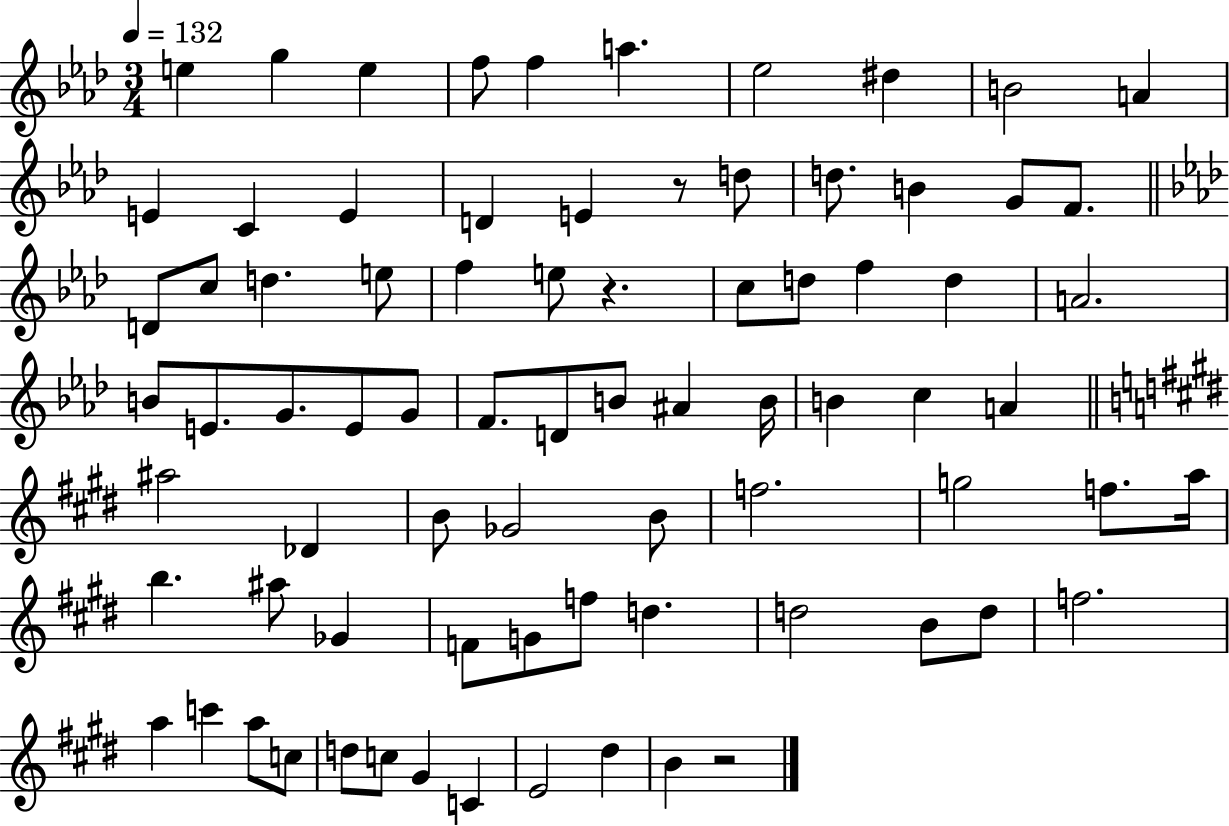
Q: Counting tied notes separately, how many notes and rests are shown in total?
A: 78